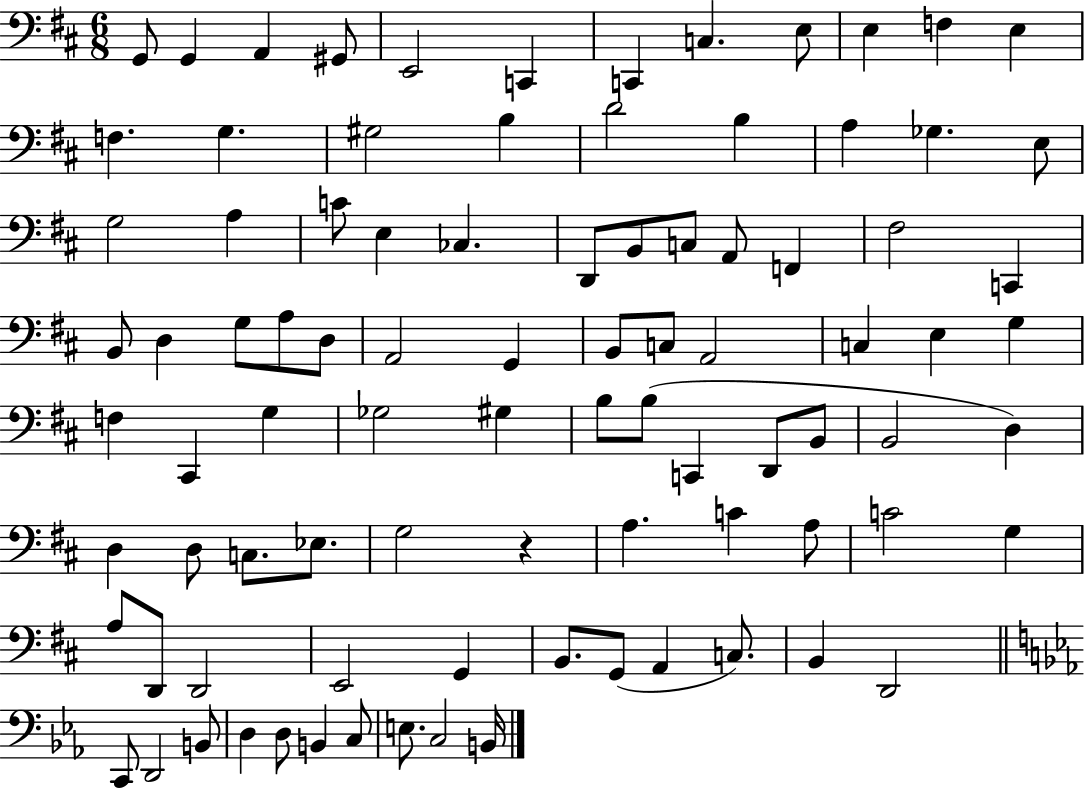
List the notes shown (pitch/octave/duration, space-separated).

G2/e G2/q A2/q G#2/e E2/h C2/q C2/q C3/q. E3/e E3/q F3/q E3/q F3/q. G3/q. G#3/h B3/q D4/h B3/q A3/q Gb3/q. E3/e G3/h A3/q C4/e E3/q Cb3/q. D2/e B2/e C3/e A2/e F2/q F#3/h C2/q B2/e D3/q G3/e A3/e D3/e A2/h G2/q B2/e C3/e A2/h C3/q E3/q G3/q F3/q C#2/q G3/q Gb3/h G#3/q B3/e B3/e C2/q D2/e B2/e B2/h D3/q D3/q D3/e C3/e. Eb3/e. G3/h R/q A3/q. C4/q A3/e C4/h G3/q A3/e D2/e D2/h E2/h G2/q B2/e. G2/e A2/q C3/e. B2/q D2/h C2/e D2/h B2/e D3/q D3/e B2/q C3/e E3/e. C3/h B2/s